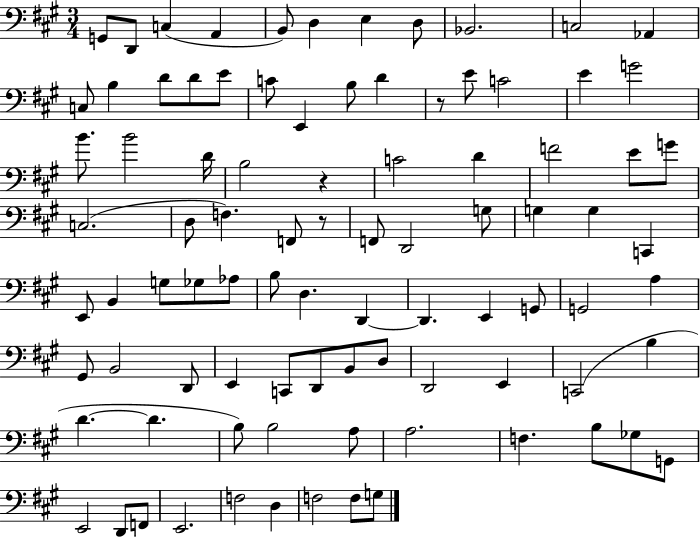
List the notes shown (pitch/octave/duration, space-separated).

G2/e D2/e C3/q A2/q B2/e D3/q E3/q D3/e Bb2/h. C3/h Ab2/q C3/e B3/q D4/e D4/e E4/e C4/e E2/q B3/e D4/q R/e E4/e C4/h E4/q G4/h B4/e. B4/h D4/s B3/h R/q C4/h D4/q F4/h E4/e G4/e C3/h. D3/e F3/q. F2/e R/e F2/e D2/h G3/e G3/q G3/q C2/q E2/e B2/q G3/e Gb3/e Ab3/e B3/e D3/q. D2/q D2/q. E2/q G2/e G2/h A3/q G#2/e B2/h D2/e E2/q C2/e D2/e B2/e D3/e D2/h E2/q C2/h B3/q D4/q. D4/q. B3/e B3/h A3/e A3/h. F3/q. B3/e Gb3/e G2/e E2/h D2/e F2/e E2/h. F3/h D3/q F3/h F3/e G3/e